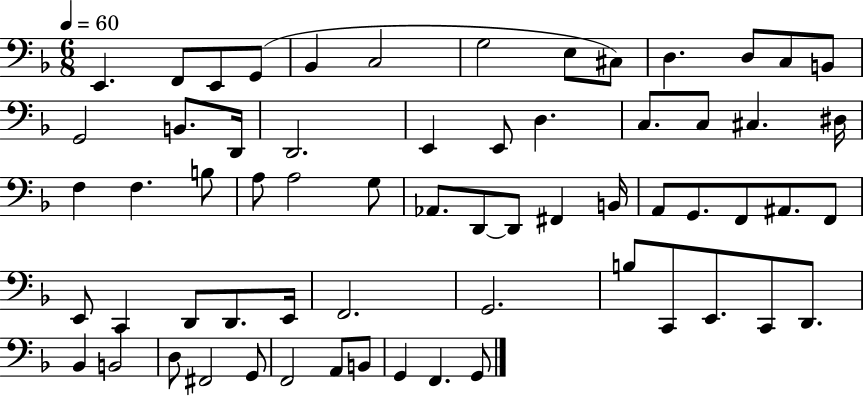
{
  \clef bass
  \numericTimeSignature
  \time 6/8
  \key f \major
  \tempo 4 = 60
  e,4. f,8 e,8 g,8( | bes,4 c2 | g2 e8 cis8) | d4. d8 c8 b,8 | \break g,2 b,8. d,16 | d,2. | e,4 e,8 d4. | c8. c8 cis4. dis16 | \break f4 f4. b8 | a8 a2 g8 | aes,8. d,8~ d,8 fis,4 b,16 | a,8 g,8. f,8 ais,8. f,8 | \break e,8 c,4 d,8 d,8. e,16 | f,2. | g,2. | b8 c,8 e,8. c,8 d,8. | \break bes,4 b,2 | d8 fis,2 g,8 | f,2 a,8 b,8 | g,4 f,4. g,8 | \break \bar "|."
}